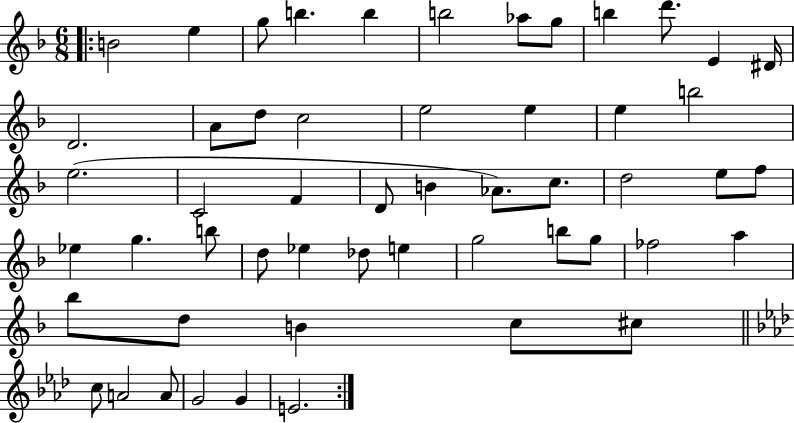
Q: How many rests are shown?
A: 0